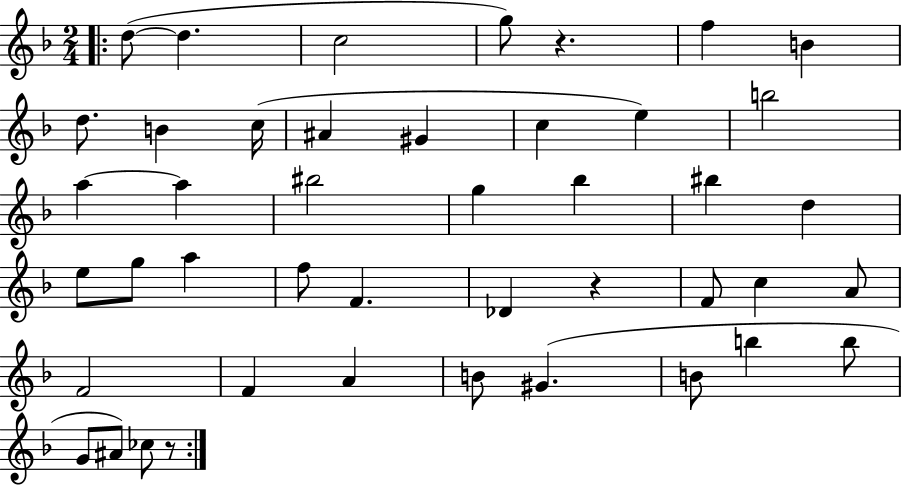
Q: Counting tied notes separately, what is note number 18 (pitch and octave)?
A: G5